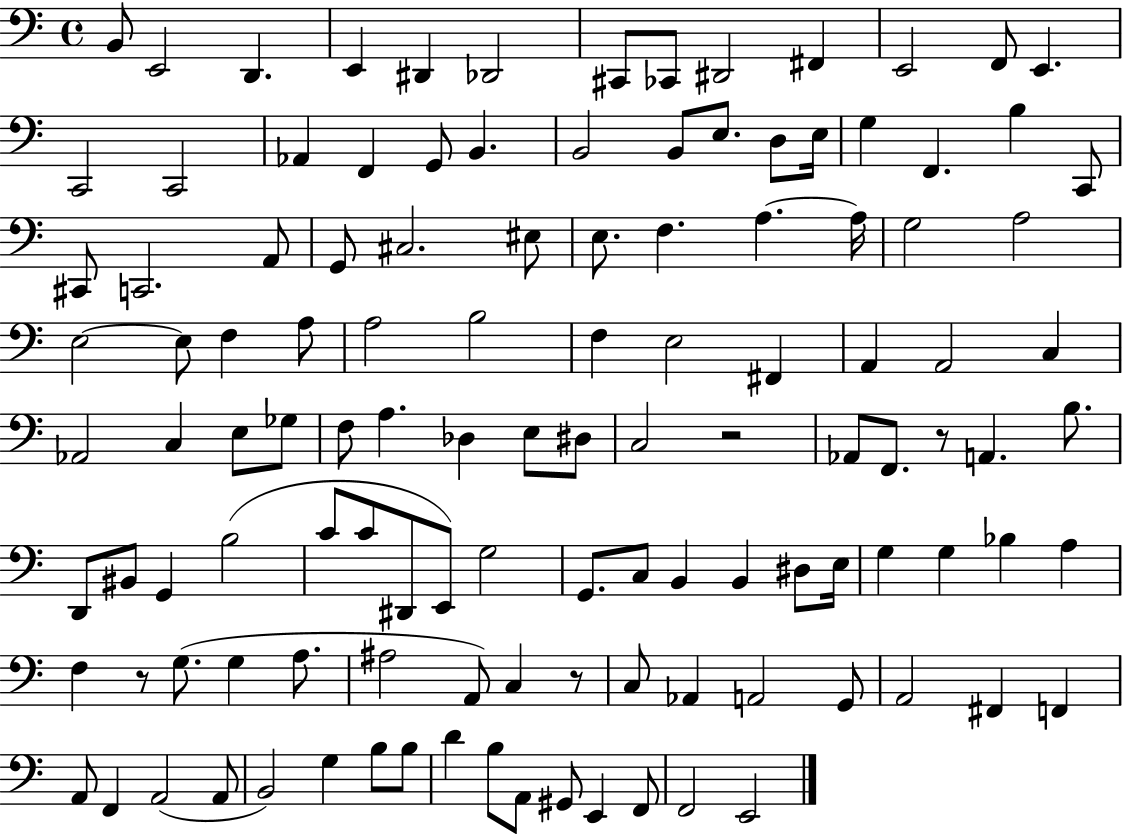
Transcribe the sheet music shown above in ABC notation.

X:1
T:
M:C
L:1/8
K:C clef=bass
B,, E,,4 D,,3 | E,,2 ^D,,2 _D,,4 | ^C,, _C,, ^D,,4 ^F,,2 | E,,4 F,, E,,3 |
C,,4 C,,4 | _A,,2 F,,2 G,, B,,3 | B,,4 B,, E,3/2 D, E,/2 | G,2 F,,3 B,2 C,, |
^C,, =C,,6 A,, | G,, ^C,6 ^E, | E,3/2 F,3 A,3- A,/2 | G,4 A,4 |
E,4- E, F,2 A, | A,4 B,4 | F,2 E,4 ^F,,2 | A,,2 A,,4 C,2 |
_A,,4 C,2 E, _G, | F, A,3 _D,2 E, ^D, | C,4 z4 | _A,, F,,3/2 z =A,,3 B,3/2 |
D,, ^B,, G,,2 (=B,4 | C C ^D,, E,,) G,4 | G,,3/2 C, B,,2 B,,2 ^D, E,/2 | G,2 G,2 _B,2 A,2 |
F,2 z (G,3/2 G,2 A,3/2 | ^A,4 =A,,) C,2 z | C, _A,,2 =A,,4 G,, | A,,4 ^F,,2 =F,,2 |
A,, F,,2 (A,,4 A,, | B,,4) G,2 B, B, | D2 B, A,, ^G,, E,,2 F,, | F,,4 E,,4 |]